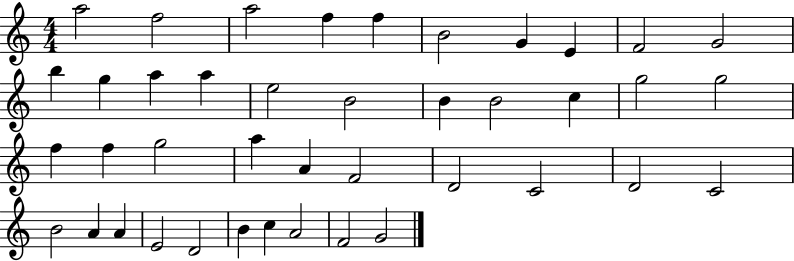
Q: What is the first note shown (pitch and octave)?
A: A5